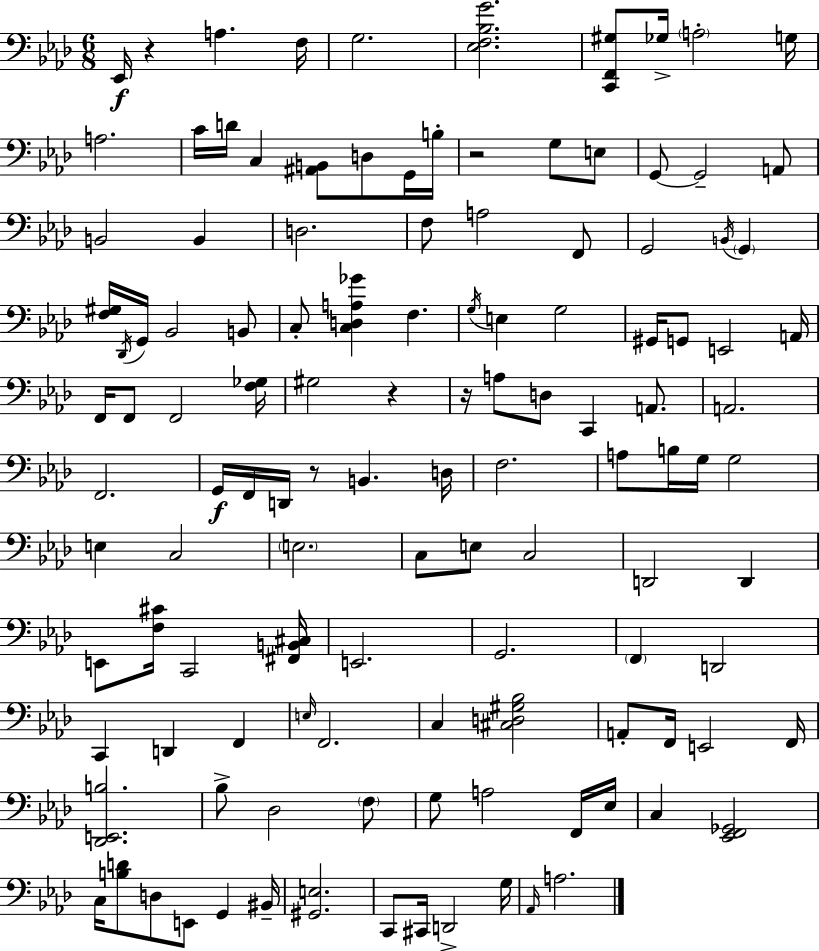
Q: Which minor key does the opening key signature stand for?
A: F minor